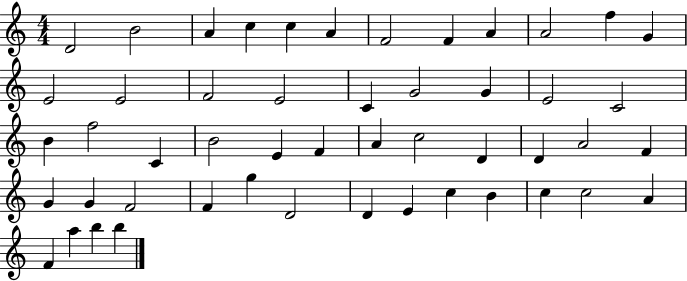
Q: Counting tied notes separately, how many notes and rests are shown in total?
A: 50